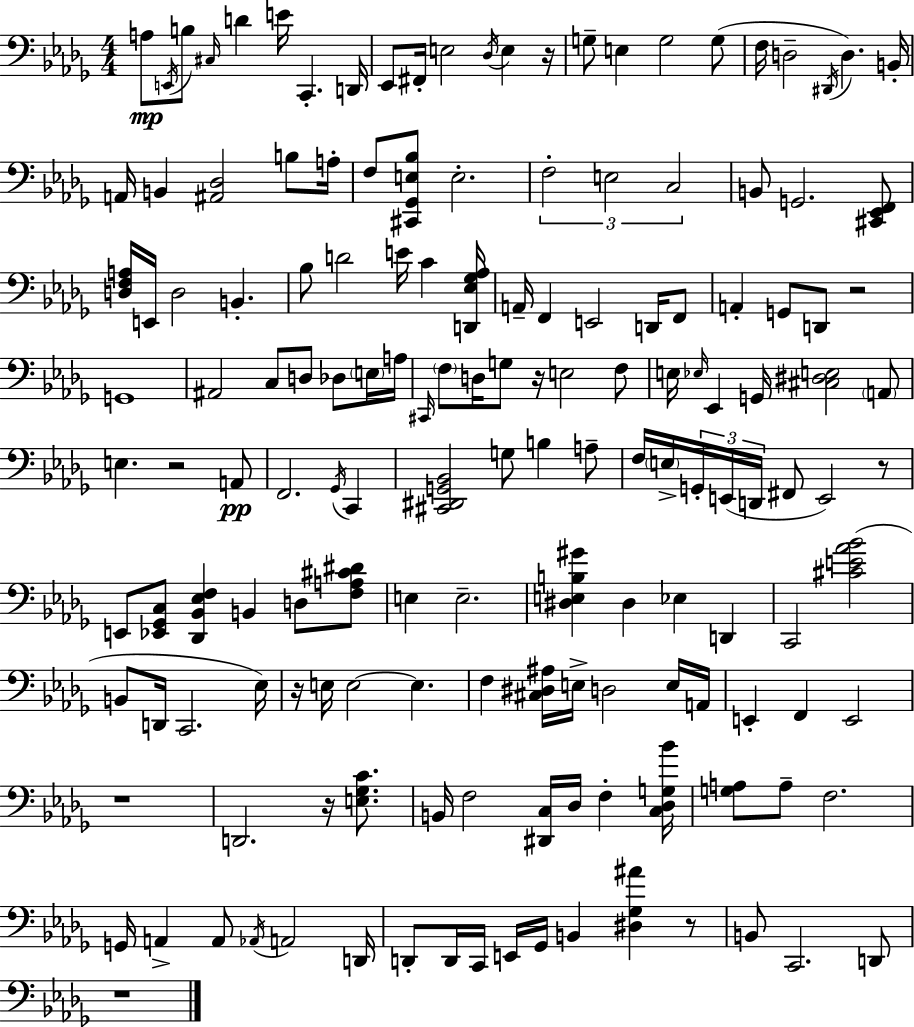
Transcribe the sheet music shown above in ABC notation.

X:1
T:
M:4/4
L:1/8
K:Bbm clef=bass
!mp!=A, {/=E,,/2} =B, {^C,/2} =D2 =E/2 .=C,,3 =D,,/2 | E,, .^F,,/2 =E,4 {/D,/2} =E,2 z/2 | !tenuto!=G, =E,2 =G,4 (=G, | F,/2 !tenuto!=D,4 {/^D,,/2} =D,3) .=B,,/2 |
=A,,/2 =B,,2 [^A,,D,]4 =B, .=A,/2 | F, [^C,,G,,=E,B,] .=E,6 | (3.F,4 =E,4 C,4 | =B,, =G,,6 [^C,,E,,F,,] |
[=D,F,=A,]/2 =E,,/2 =D,4 .=B,,3 | B, =D4 =E/2 C2 [=D,,_E,G,A,]/2 | !tenuto!=A,,/2 F,,2 =E,,4 =D,,/2 F,, | .=A,,2 =G,, =D,, z4 |
=G,,8 | ^A,,4 C, =D, _D, =E,/2 =A,/2 | {^C,,/2} F, =D,/2 =G, z/2 =E,4 F, | =E,/2 {_E,/2} _E,,2 =G,,/2 [^C,^D,=E,]4 =A,, |
=E,3 z4 !pp!=A,, | F,,6 {/G,,/2} C,,2 | [^C,,^D,,=G,,B,,]4 =G, =B,2 !tenuto!=A, | F,/2 !accent!=E,/2 (3.=G,,/2 (=E,,/2 =D,,/2 ^F,, =E,,4) z |
=E,, [_E,,G,,C,] [D,,B,,_E,F,]2 =B,,2 =D, [F,=A,^C^D] | =E,2 !tenuto!=E,6 | [^D,=E,=B,^G]2 ^D,2 _E,2 =D,,2 | C,,4 ([^C=EAB]4 |
=B,, =D,,/2 C,,6 E,/2) | z/2 =E,/2 =E,4- =E,3 | F,2 [^C,^D,^A,]/2 !accent!=E,/2 =D,4 =E,/2 =A,,/2 | .=E,,2 F,,2 =E,,4 |
z8 | =D,,6 z/2 [=E,G,C]3/2 | =B,,/2 F,4 [^D,,C,]/2 _D,/2 .F,2 [C,_D,=G,_B]/2 | [=G,=A,] !tenuto!=A, F,6 |
=G,,/2 !accent!=A,,2 =A,, {/_A,,/2} =A,,4 =D,,/2 | .=D,, =D,,/2 C,,/2 =E,,/2 G,,/2 =B,,2 [^D,G,^A]2 z | =B,, C,,6 =D,, | z8 |]